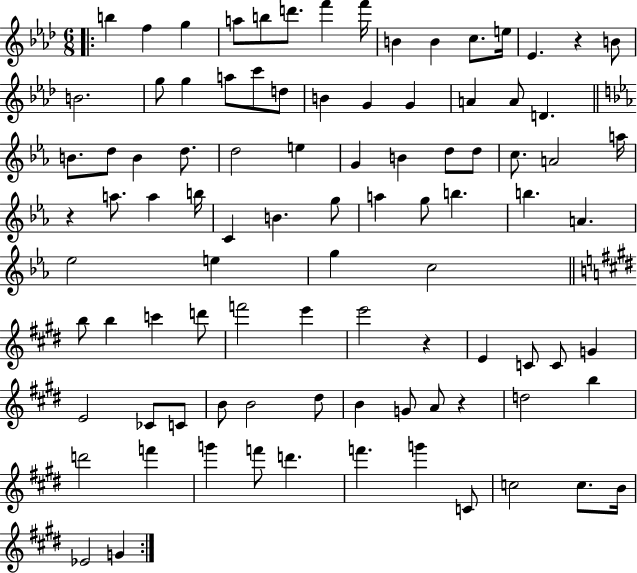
{
  \clef treble
  \numericTimeSignature
  \time 6/8
  \key aes \major
  \repeat volta 2 { \bar ".|:" b''4 f''4 g''4 | a''8 b''8 d'''8. f'''4 f'''16 | b'4 b'4 c''8. e''16 | ees'4. r4 b'8 | \break b'2. | g''8 g''4 a''8 c'''8 d''8 | b'4 g'4 g'4 | a'4 a'8 d'4. | \break \bar "||" \break \key c \minor b'8. d''8 b'4 d''8. | d''2 e''4 | g'4 b'4 d''8 d''8 | c''8. a'2 a''16 | \break r4 a''8. a''4 b''16 | c'4 b'4. g''8 | a''4 g''8 b''4. | b''4. a'4. | \break ees''2 e''4 | g''4 c''2 | \bar "||" \break \key e \major b''8 b''4 c'''4 d'''8 | f'''2 e'''4 | e'''2 r4 | e'4 c'8 c'8 g'4 | \break e'2 ces'8 c'8 | b'8 b'2 dis''8 | b'4 g'8 a'8 r4 | d''2 b''4 | \break d'''2 f'''4 | g'''4 f'''8 d'''4. | f'''4. g'''4 c'8 | c''2 c''8. b'16 | \break ees'2 g'4 | }
}